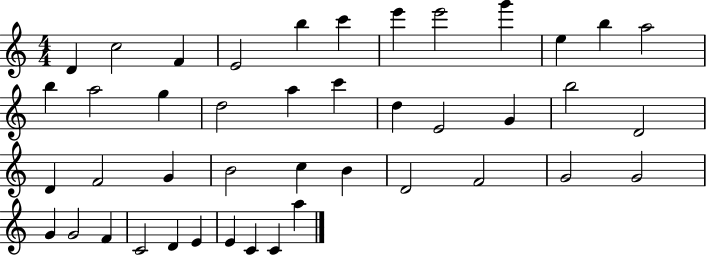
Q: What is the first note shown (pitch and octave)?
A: D4